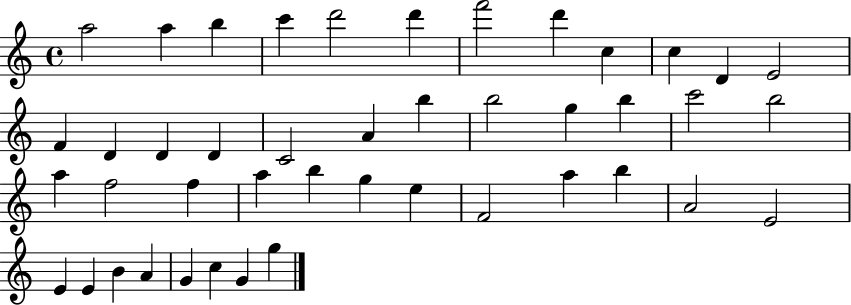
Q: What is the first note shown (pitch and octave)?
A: A5